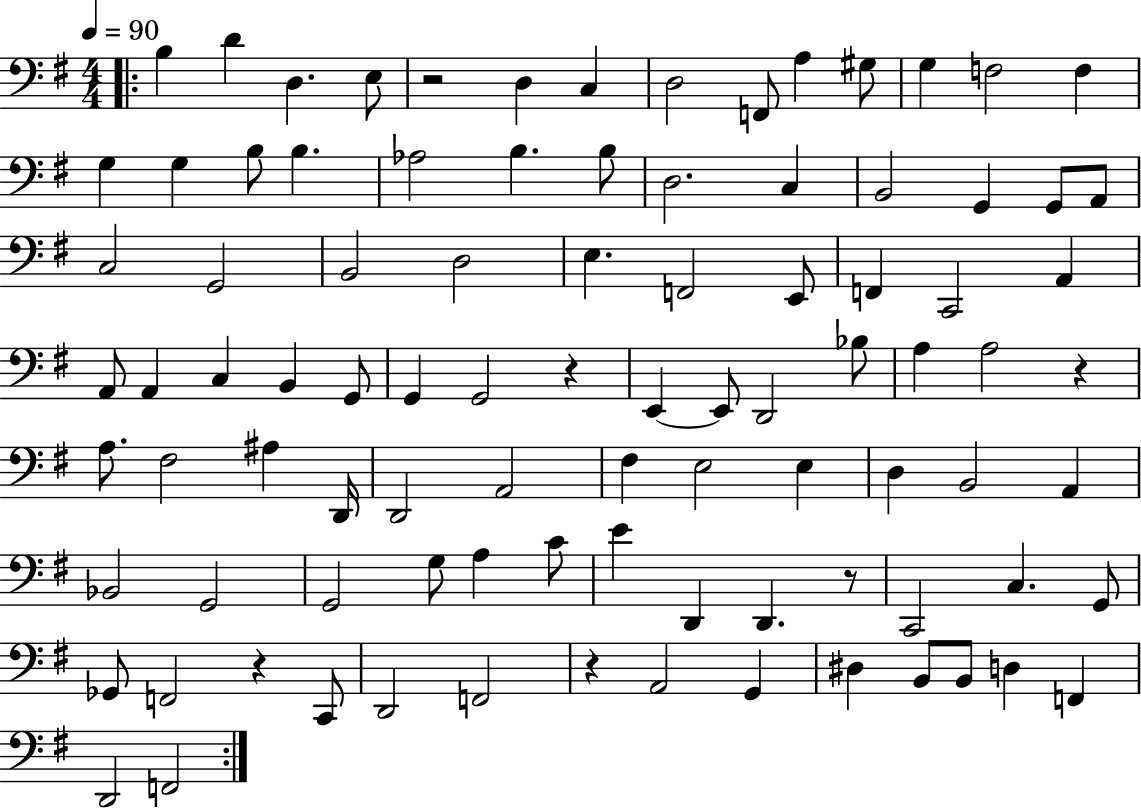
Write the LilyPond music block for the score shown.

{
  \clef bass
  \numericTimeSignature
  \time 4/4
  \key g \major
  \tempo 4 = 90
  \repeat volta 2 { \bar ".|:" b4 d'4 d4. e8 | r2 d4 c4 | d2 f,8 a4 gis8 | g4 f2 f4 | \break g4 g4 b8 b4. | aes2 b4. b8 | d2. c4 | b,2 g,4 g,8 a,8 | \break c2 g,2 | b,2 d2 | e4. f,2 e,8 | f,4 c,2 a,4 | \break a,8 a,4 c4 b,4 g,8 | g,4 g,2 r4 | e,4~ e,8 d,2 bes8 | a4 a2 r4 | \break a8. fis2 ais4 d,16 | d,2 a,2 | fis4 e2 e4 | d4 b,2 a,4 | \break bes,2 g,2 | g,2 g8 a4 c'8 | e'4 d,4 d,4. r8 | c,2 c4. g,8 | \break ges,8 f,2 r4 c,8 | d,2 f,2 | r4 a,2 g,4 | dis4 b,8 b,8 d4 f,4 | \break d,2 f,2 | }
}